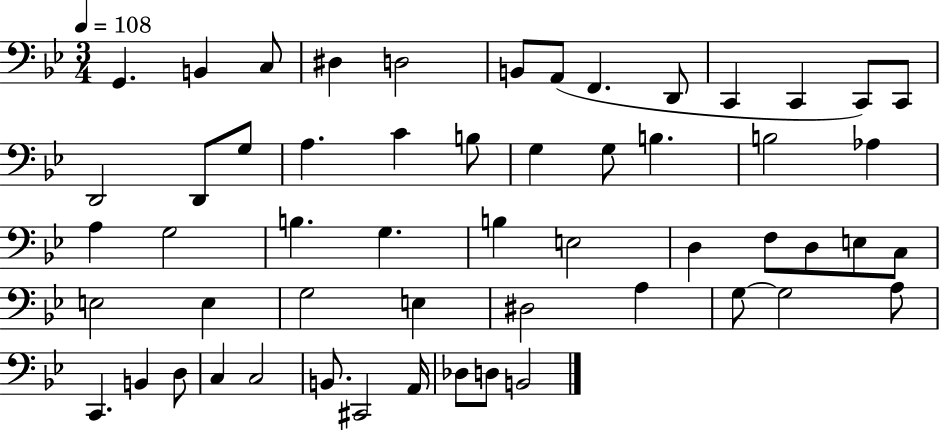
{
  \clef bass
  \numericTimeSignature
  \time 3/4
  \key bes \major
  \tempo 4 = 108
  g,4. b,4 c8 | dis4 d2 | b,8 a,8( f,4. d,8 | c,4 c,4 c,8) c,8 | \break d,2 d,8 g8 | a4. c'4 b8 | g4 g8 b4. | b2 aes4 | \break a4 g2 | b4. g4. | b4 e2 | d4 f8 d8 e8 c8 | \break e2 e4 | g2 e4 | dis2 a4 | g8~ g2 a8 | \break c,4. b,4 d8 | c4 c2 | b,8. cis,2 a,16 | des8 d8 b,2 | \break \bar "|."
}